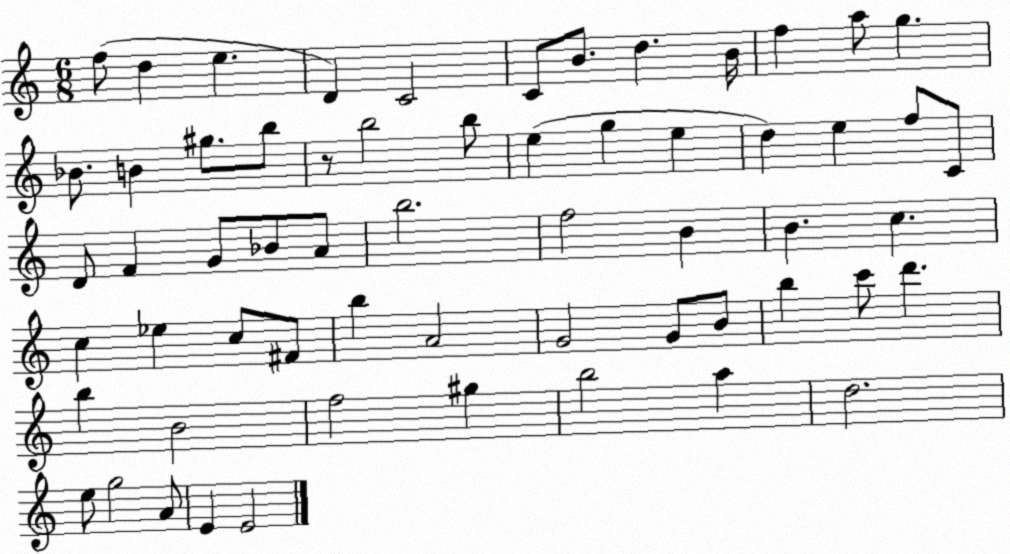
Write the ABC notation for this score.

X:1
T:
M:6/8
L:1/8
K:C
(f d2 e3 | D2) C4 | C B3/2 d3 B/2 | f2 a g3 |
_B3/2 =B2 ^g3/2 =b | z b4 b | (e2 g2 e2 | d2) e2 f C |
D F2 G _B A | b6 | f4 B2 | B3 c3 |
c2 _e2 c ^F | b2 A4 | G4 G B | b2 c' d'3 |
b2 B4 | f4 ^g2 | b4 a2 | d6 |
e g4 A | E2 E4 |]